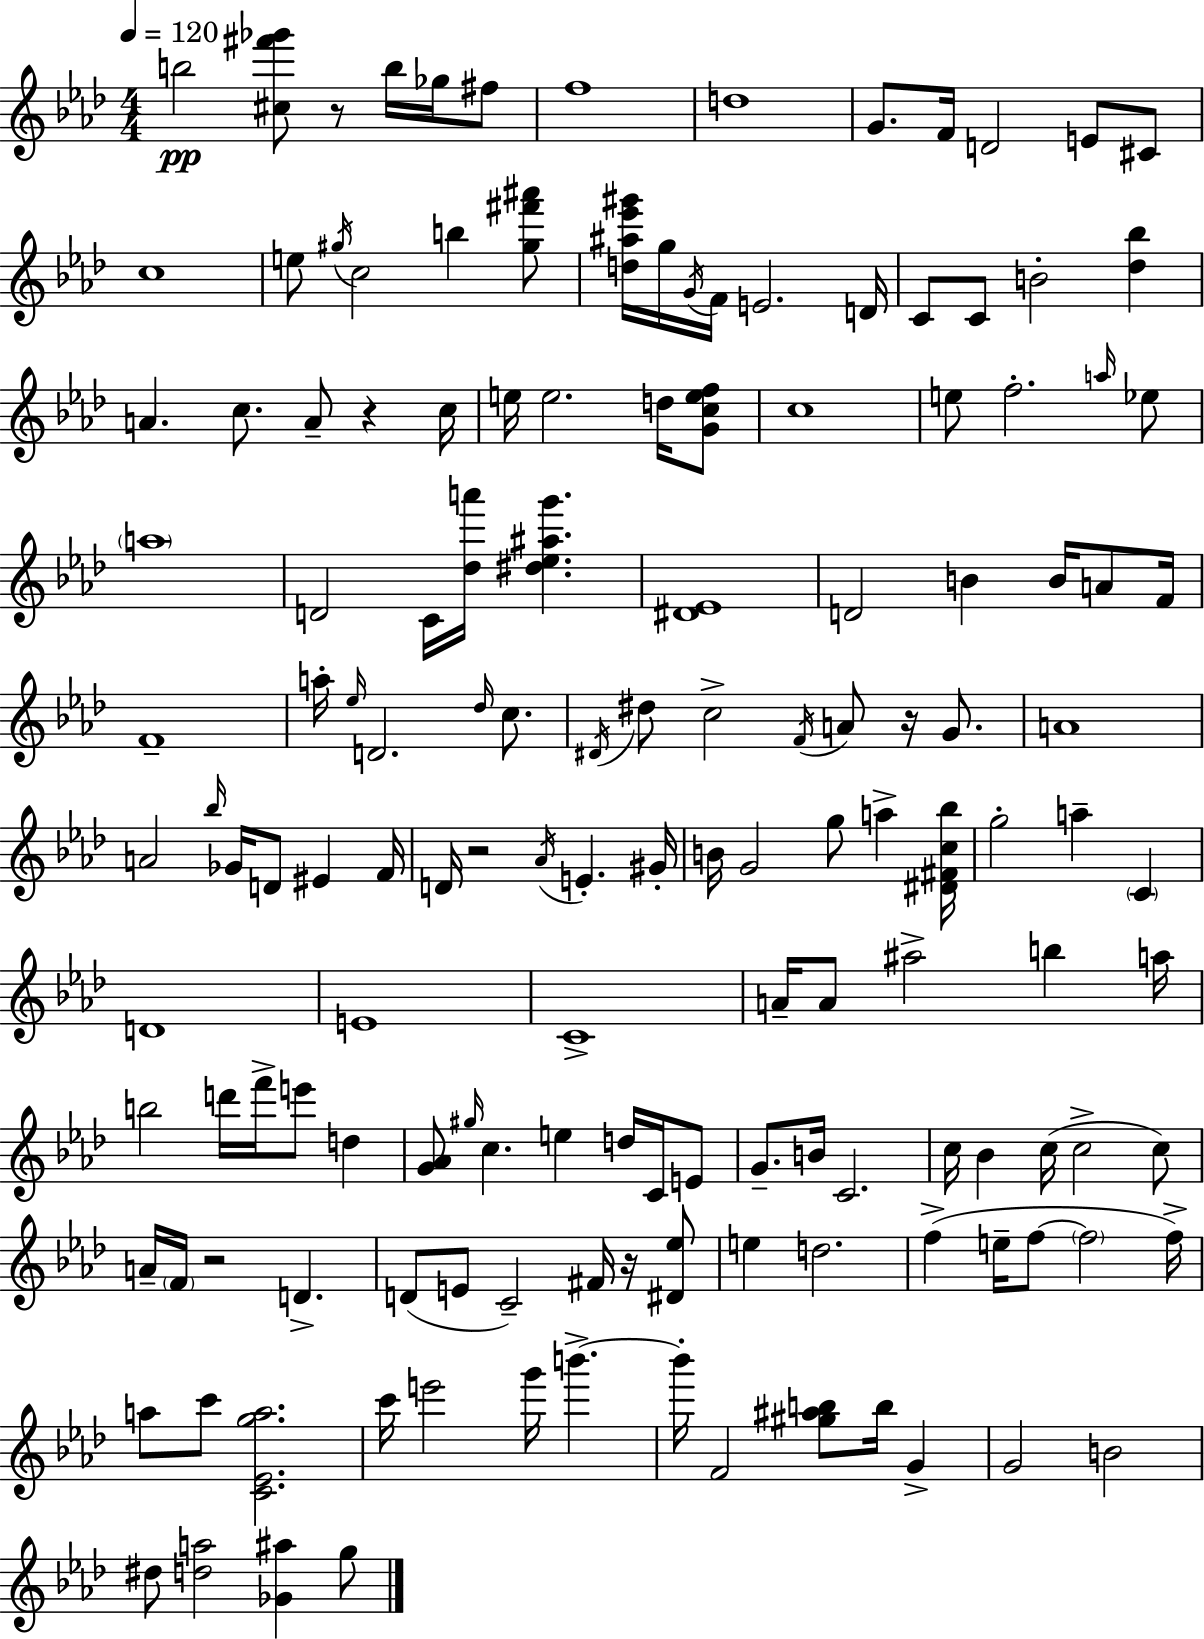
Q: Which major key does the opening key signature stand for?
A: Ab major